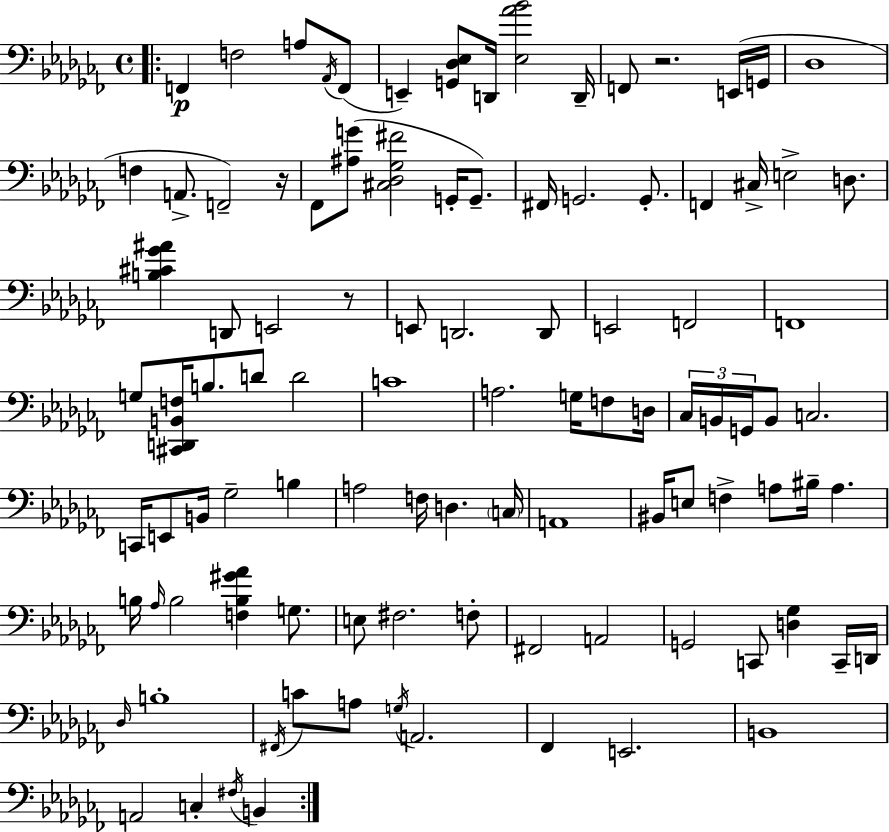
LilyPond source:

{
  \clef bass
  \time 4/4
  \defaultTimeSignature
  \key aes \minor
  \repeat volta 2 { \bar ".|:" f,4\p f2 a8 \acciaccatura { aes,16 }( f,8 | e,4--) <g, des ees>8 d,16 <ees aes' bes'>2 d,16-- | f,8 r2. e,16( g,16 | des1 | \break f4 a,8.-> f,2--) r16 | fes,8 <ais g'>8( <cis des ges fis'>2 g,16-. g,8.--) | fis,16 g,2. g,8.-. | f,4 cis16-> e2-> d8. | \break <b cis' ges' ais'>4 d,8 e,2 r8 | e,8 d,2. d,8 | e,2 f,2 | f,1 | \break g8 <cis, d, b, f>16 b8. d'8 d'2 | c'1 | a2. g16 f8 d16 | \tuplet 3/2 { ces16 b,16 g,16 } b,8 c2. | \break c,16 e,8 b,16 ges2-- b4 | a2 f16 d4. \parenthesize c16 | a,1 | bis,16 e8 f4-> a8 bis16-- a4. | \break b16 \grace { aes16 } b2 <f b gis' aes'>4 g8. | e8 fis2. f8-. | fis,2 a,2 | g,2 c,8 <d ges>4 c,16-- d,16 | \break \grace { des16 } b1-. | \acciaccatura { fis,16 } c'8 a8 \acciaccatura { g16 } a,2. | fes,4 e,2. | b,1 | \break a,2 c4-. \acciaccatura { fis16 } b,4 | }
}